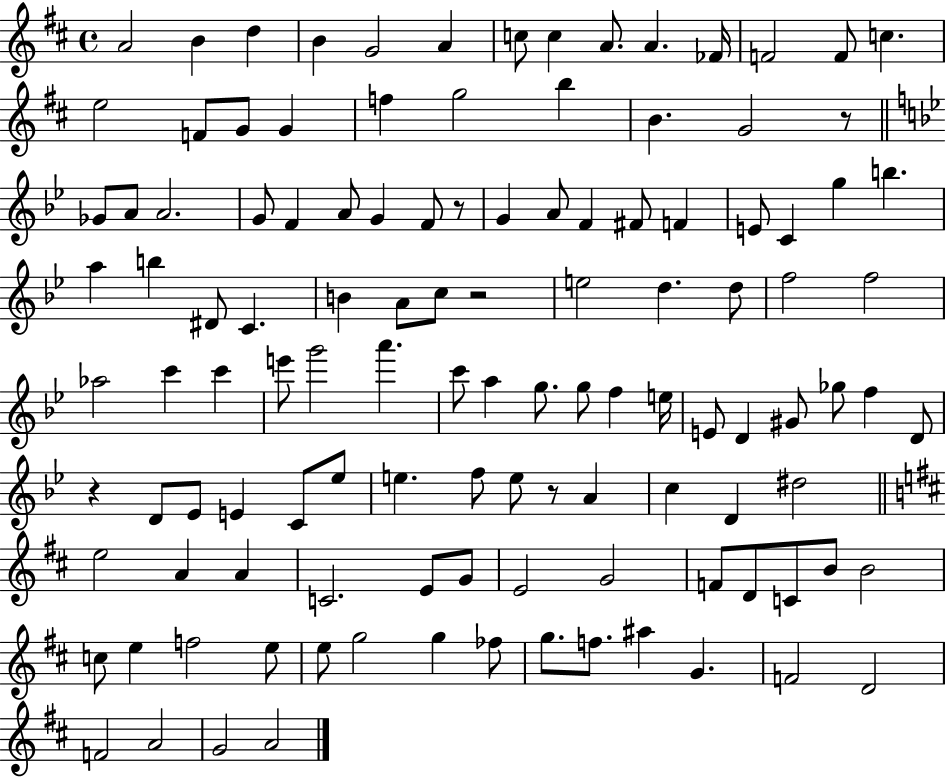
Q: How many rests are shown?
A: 5